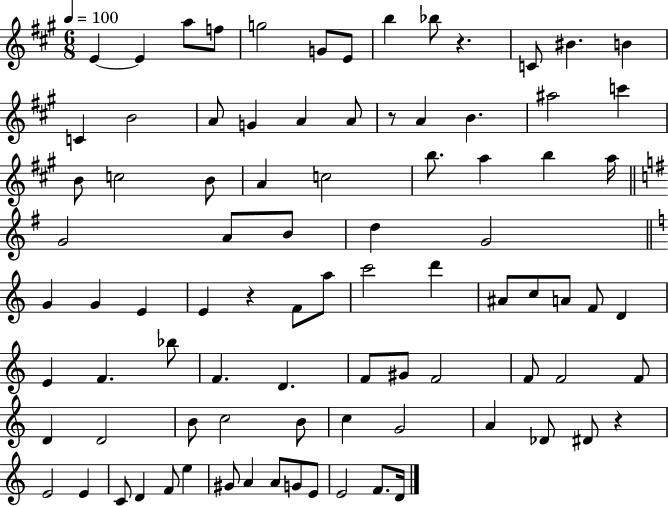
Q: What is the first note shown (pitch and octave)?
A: E4